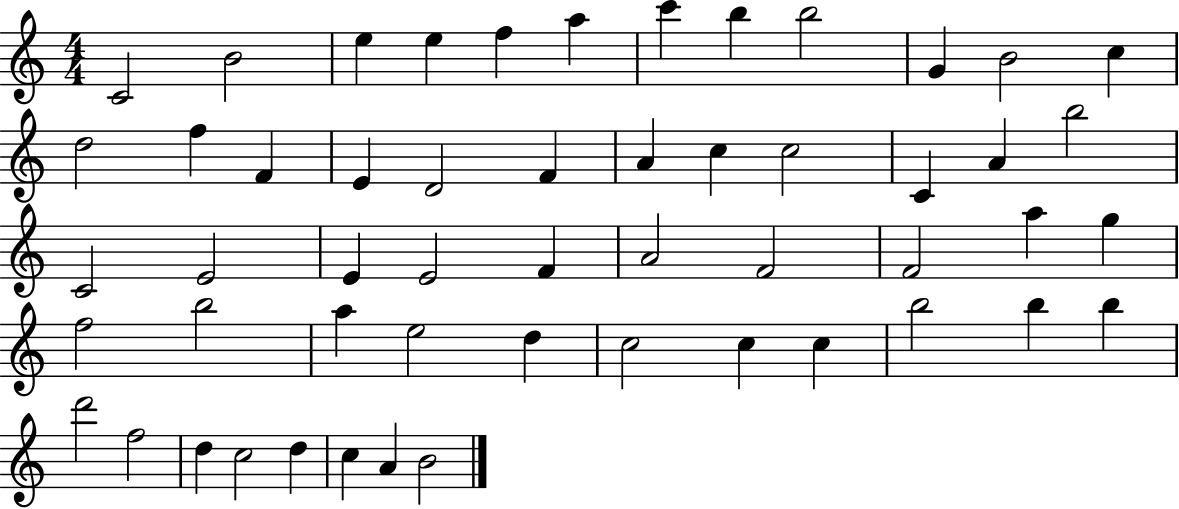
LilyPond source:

{
  \clef treble
  \numericTimeSignature
  \time 4/4
  \key c \major
  c'2 b'2 | e''4 e''4 f''4 a''4 | c'''4 b''4 b''2 | g'4 b'2 c''4 | \break d''2 f''4 f'4 | e'4 d'2 f'4 | a'4 c''4 c''2 | c'4 a'4 b''2 | \break c'2 e'2 | e'4 e'2 f'4 | a'2 f'2 | f'2 a''4 g''4 | \break f''2 b''2 | a''4 e''2 d''4 | c''2 c''4 c''4 | b''2 b''4 b''4 | \break d'''2 f''2 | d''4 c''2 d''4 | c''4 a'4 b'2 | \bar "|."
}